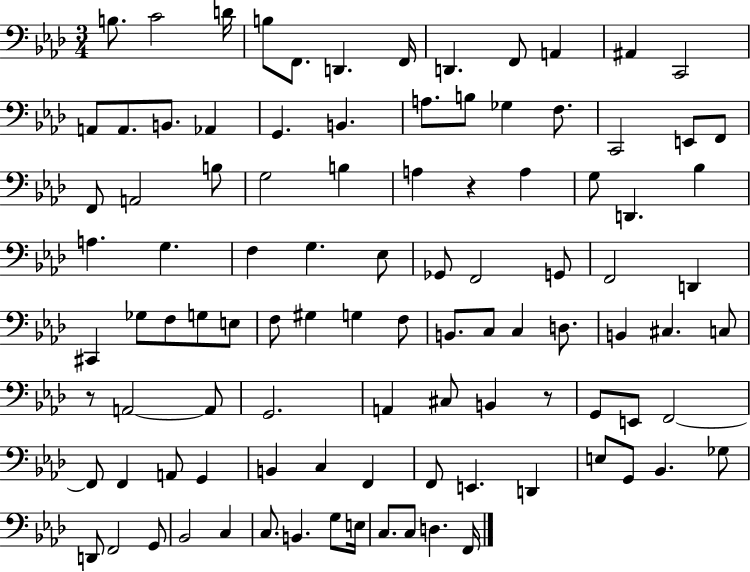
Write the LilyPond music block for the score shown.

{
  \clef bass
  \numericTimeSignature
  \time 3/4
  \key aes \major
  b8. c'2 d'16 | b8 f,8. d,4. f,16 | d,4. f,8 a,4 | ais,4 c,2 | \break a,8 a,8. b,8. aes,4 | g,4. b,4. | a8. b8 ges4 f8. | c,2 e,8 f,8 | \break f,8 a,2 b8 | g2 b4 | a4 r4 a4 | g8 d,4. bes4 | \break a4. g4. | f4 g4. ees8 | ges,8 f,2 g,8 | f,2 d,4 | \break cis,4 ges8 f8 g8 e8 | f8 gis4 g4 f8 | b,8. c8 c4 d8. | b,4 cis4. c8 | \break r8 a,2~ a,8 | g,2. | a,4 cis8 b,4 r8 | g,8 e,8 f,2~ | \break f,8 f,4 a,8 g,4 | b,4 c4 f,4 | f,8 e,4. d,4 | e8 g,8 bes,4. ges8 | \break d,8 f,2 g,8 | bes,2 c4 | c8. b,4. g8 e16 | c8. c8 d4. f,16 | \break \bar "|."
}